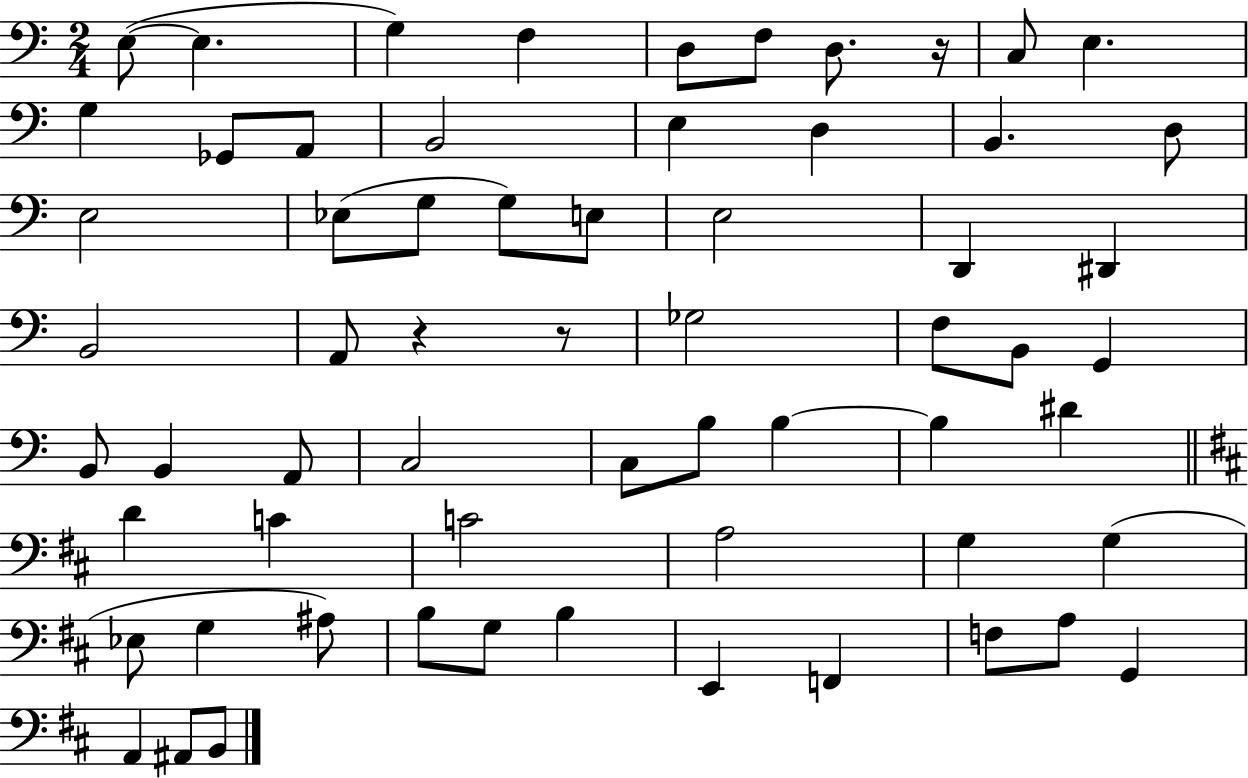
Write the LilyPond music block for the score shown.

{
  \clef bass
  \numericTimeSignature
  \time 2/4
  \key c \major
  e8~( e4. | g4) f4 | d8 f8 d8. r16 | c8 e4. | \break g4 ges,8 a,8 | b,2 | e4 d4 | b,4. d8 | \break e2 | ees8( g8 g8) e8 | e2 | d,4 dis,4 | \break b,2 | a,8 r4 r8 | ges2 | f8 b,8 g,4 | \break b,8 b,4 a,8 | c2 | c8 b8 b4~ | b4 dis'4 | \break \bar "||" \break \key b \minor d'4 c'4 | c'2 | a2 | g4 g4( | \break ees8 g4 ais8) | b8 g8 b4 | e,4 f,4 | f8 a8 g,4 | \break a,4 ais,8 b,8 | \bar "|."
}